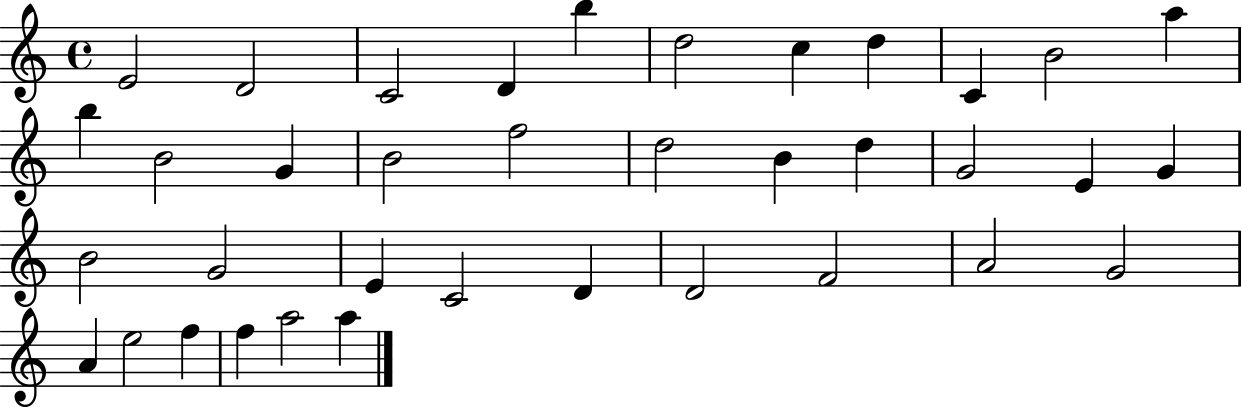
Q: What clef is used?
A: treble